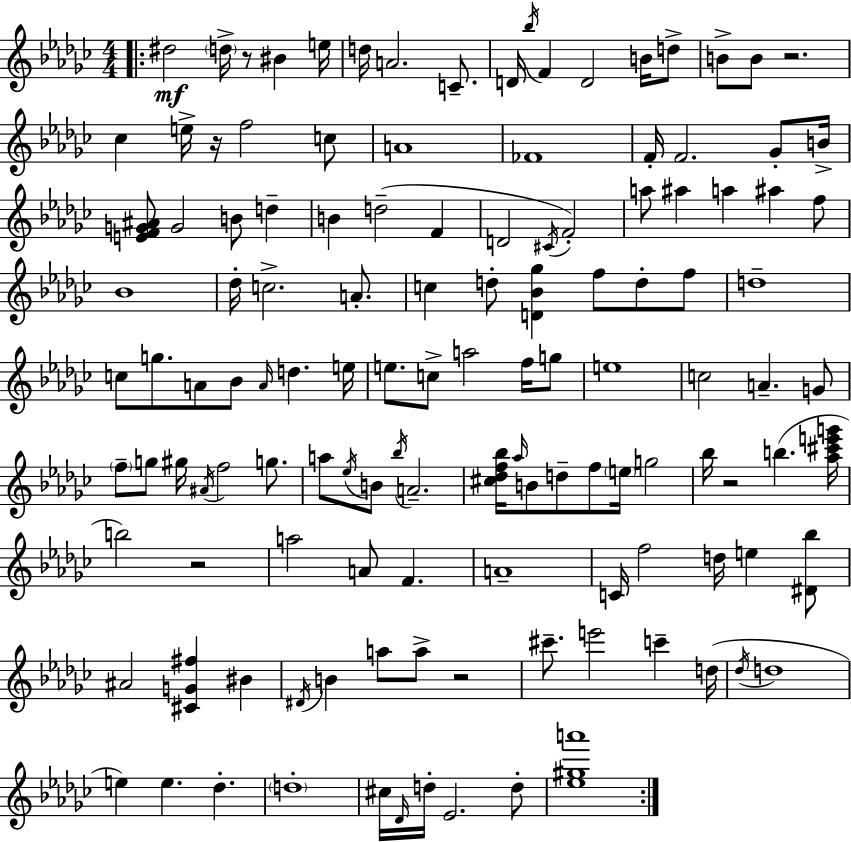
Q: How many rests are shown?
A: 6